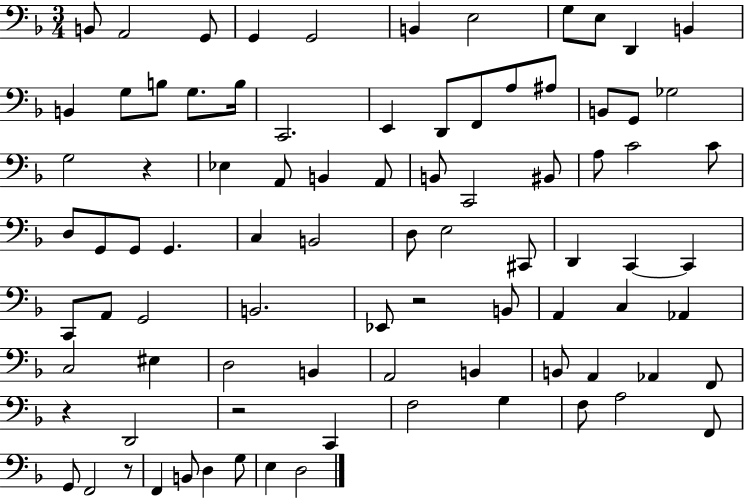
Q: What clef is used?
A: bass